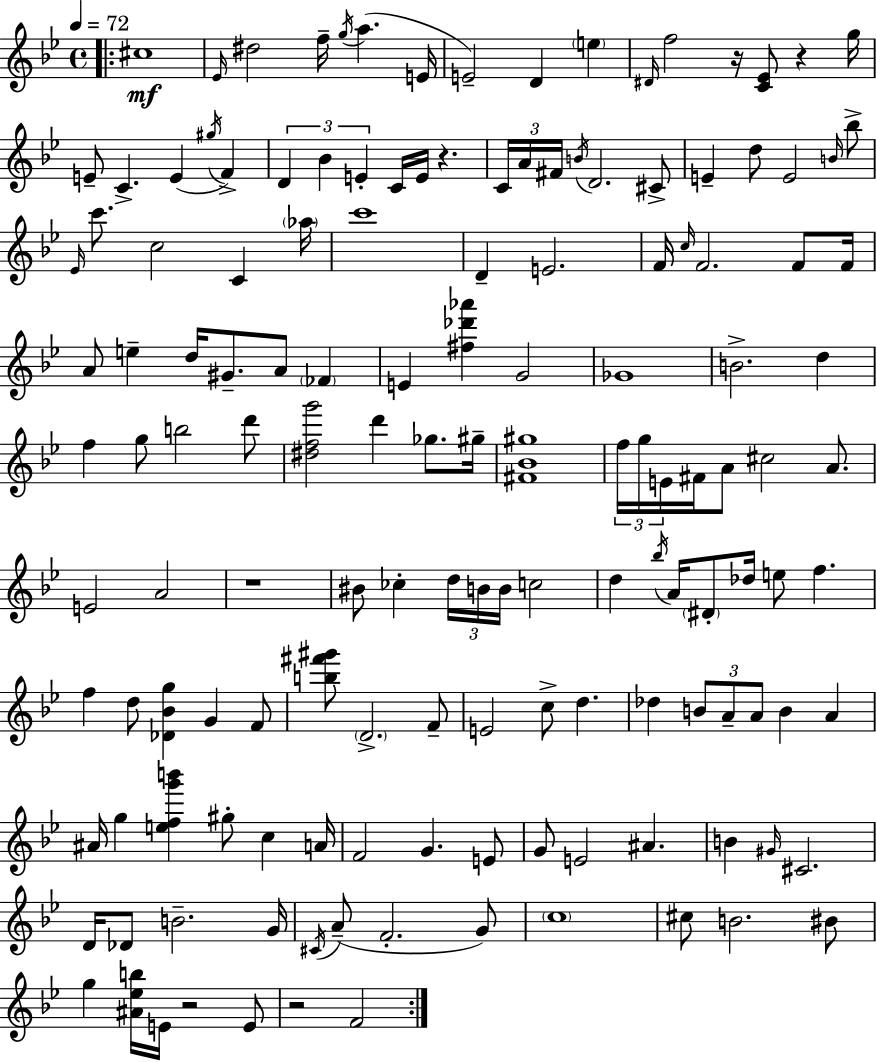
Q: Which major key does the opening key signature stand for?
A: Bb major